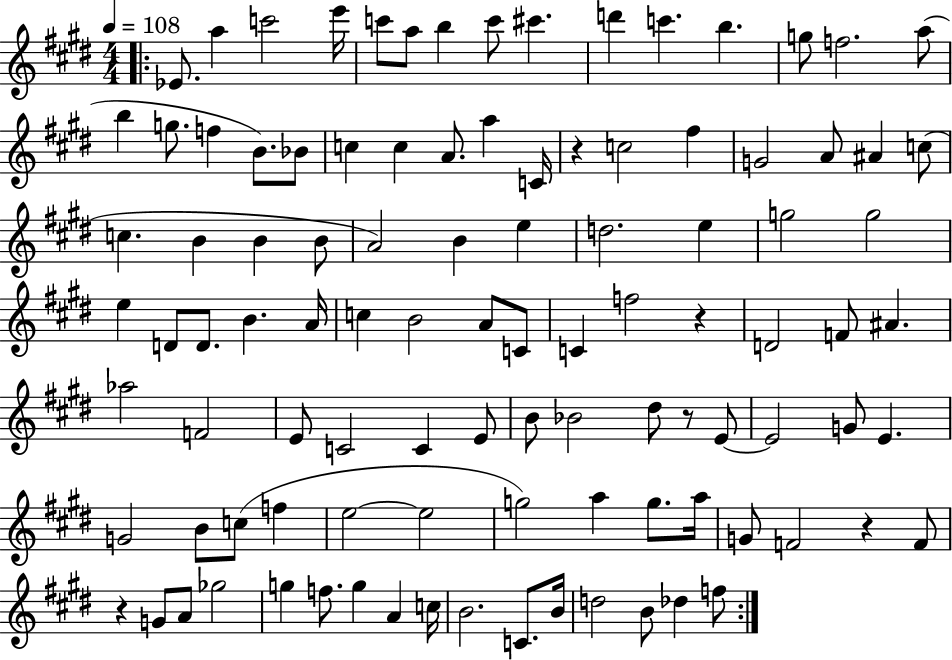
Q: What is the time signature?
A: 4/4